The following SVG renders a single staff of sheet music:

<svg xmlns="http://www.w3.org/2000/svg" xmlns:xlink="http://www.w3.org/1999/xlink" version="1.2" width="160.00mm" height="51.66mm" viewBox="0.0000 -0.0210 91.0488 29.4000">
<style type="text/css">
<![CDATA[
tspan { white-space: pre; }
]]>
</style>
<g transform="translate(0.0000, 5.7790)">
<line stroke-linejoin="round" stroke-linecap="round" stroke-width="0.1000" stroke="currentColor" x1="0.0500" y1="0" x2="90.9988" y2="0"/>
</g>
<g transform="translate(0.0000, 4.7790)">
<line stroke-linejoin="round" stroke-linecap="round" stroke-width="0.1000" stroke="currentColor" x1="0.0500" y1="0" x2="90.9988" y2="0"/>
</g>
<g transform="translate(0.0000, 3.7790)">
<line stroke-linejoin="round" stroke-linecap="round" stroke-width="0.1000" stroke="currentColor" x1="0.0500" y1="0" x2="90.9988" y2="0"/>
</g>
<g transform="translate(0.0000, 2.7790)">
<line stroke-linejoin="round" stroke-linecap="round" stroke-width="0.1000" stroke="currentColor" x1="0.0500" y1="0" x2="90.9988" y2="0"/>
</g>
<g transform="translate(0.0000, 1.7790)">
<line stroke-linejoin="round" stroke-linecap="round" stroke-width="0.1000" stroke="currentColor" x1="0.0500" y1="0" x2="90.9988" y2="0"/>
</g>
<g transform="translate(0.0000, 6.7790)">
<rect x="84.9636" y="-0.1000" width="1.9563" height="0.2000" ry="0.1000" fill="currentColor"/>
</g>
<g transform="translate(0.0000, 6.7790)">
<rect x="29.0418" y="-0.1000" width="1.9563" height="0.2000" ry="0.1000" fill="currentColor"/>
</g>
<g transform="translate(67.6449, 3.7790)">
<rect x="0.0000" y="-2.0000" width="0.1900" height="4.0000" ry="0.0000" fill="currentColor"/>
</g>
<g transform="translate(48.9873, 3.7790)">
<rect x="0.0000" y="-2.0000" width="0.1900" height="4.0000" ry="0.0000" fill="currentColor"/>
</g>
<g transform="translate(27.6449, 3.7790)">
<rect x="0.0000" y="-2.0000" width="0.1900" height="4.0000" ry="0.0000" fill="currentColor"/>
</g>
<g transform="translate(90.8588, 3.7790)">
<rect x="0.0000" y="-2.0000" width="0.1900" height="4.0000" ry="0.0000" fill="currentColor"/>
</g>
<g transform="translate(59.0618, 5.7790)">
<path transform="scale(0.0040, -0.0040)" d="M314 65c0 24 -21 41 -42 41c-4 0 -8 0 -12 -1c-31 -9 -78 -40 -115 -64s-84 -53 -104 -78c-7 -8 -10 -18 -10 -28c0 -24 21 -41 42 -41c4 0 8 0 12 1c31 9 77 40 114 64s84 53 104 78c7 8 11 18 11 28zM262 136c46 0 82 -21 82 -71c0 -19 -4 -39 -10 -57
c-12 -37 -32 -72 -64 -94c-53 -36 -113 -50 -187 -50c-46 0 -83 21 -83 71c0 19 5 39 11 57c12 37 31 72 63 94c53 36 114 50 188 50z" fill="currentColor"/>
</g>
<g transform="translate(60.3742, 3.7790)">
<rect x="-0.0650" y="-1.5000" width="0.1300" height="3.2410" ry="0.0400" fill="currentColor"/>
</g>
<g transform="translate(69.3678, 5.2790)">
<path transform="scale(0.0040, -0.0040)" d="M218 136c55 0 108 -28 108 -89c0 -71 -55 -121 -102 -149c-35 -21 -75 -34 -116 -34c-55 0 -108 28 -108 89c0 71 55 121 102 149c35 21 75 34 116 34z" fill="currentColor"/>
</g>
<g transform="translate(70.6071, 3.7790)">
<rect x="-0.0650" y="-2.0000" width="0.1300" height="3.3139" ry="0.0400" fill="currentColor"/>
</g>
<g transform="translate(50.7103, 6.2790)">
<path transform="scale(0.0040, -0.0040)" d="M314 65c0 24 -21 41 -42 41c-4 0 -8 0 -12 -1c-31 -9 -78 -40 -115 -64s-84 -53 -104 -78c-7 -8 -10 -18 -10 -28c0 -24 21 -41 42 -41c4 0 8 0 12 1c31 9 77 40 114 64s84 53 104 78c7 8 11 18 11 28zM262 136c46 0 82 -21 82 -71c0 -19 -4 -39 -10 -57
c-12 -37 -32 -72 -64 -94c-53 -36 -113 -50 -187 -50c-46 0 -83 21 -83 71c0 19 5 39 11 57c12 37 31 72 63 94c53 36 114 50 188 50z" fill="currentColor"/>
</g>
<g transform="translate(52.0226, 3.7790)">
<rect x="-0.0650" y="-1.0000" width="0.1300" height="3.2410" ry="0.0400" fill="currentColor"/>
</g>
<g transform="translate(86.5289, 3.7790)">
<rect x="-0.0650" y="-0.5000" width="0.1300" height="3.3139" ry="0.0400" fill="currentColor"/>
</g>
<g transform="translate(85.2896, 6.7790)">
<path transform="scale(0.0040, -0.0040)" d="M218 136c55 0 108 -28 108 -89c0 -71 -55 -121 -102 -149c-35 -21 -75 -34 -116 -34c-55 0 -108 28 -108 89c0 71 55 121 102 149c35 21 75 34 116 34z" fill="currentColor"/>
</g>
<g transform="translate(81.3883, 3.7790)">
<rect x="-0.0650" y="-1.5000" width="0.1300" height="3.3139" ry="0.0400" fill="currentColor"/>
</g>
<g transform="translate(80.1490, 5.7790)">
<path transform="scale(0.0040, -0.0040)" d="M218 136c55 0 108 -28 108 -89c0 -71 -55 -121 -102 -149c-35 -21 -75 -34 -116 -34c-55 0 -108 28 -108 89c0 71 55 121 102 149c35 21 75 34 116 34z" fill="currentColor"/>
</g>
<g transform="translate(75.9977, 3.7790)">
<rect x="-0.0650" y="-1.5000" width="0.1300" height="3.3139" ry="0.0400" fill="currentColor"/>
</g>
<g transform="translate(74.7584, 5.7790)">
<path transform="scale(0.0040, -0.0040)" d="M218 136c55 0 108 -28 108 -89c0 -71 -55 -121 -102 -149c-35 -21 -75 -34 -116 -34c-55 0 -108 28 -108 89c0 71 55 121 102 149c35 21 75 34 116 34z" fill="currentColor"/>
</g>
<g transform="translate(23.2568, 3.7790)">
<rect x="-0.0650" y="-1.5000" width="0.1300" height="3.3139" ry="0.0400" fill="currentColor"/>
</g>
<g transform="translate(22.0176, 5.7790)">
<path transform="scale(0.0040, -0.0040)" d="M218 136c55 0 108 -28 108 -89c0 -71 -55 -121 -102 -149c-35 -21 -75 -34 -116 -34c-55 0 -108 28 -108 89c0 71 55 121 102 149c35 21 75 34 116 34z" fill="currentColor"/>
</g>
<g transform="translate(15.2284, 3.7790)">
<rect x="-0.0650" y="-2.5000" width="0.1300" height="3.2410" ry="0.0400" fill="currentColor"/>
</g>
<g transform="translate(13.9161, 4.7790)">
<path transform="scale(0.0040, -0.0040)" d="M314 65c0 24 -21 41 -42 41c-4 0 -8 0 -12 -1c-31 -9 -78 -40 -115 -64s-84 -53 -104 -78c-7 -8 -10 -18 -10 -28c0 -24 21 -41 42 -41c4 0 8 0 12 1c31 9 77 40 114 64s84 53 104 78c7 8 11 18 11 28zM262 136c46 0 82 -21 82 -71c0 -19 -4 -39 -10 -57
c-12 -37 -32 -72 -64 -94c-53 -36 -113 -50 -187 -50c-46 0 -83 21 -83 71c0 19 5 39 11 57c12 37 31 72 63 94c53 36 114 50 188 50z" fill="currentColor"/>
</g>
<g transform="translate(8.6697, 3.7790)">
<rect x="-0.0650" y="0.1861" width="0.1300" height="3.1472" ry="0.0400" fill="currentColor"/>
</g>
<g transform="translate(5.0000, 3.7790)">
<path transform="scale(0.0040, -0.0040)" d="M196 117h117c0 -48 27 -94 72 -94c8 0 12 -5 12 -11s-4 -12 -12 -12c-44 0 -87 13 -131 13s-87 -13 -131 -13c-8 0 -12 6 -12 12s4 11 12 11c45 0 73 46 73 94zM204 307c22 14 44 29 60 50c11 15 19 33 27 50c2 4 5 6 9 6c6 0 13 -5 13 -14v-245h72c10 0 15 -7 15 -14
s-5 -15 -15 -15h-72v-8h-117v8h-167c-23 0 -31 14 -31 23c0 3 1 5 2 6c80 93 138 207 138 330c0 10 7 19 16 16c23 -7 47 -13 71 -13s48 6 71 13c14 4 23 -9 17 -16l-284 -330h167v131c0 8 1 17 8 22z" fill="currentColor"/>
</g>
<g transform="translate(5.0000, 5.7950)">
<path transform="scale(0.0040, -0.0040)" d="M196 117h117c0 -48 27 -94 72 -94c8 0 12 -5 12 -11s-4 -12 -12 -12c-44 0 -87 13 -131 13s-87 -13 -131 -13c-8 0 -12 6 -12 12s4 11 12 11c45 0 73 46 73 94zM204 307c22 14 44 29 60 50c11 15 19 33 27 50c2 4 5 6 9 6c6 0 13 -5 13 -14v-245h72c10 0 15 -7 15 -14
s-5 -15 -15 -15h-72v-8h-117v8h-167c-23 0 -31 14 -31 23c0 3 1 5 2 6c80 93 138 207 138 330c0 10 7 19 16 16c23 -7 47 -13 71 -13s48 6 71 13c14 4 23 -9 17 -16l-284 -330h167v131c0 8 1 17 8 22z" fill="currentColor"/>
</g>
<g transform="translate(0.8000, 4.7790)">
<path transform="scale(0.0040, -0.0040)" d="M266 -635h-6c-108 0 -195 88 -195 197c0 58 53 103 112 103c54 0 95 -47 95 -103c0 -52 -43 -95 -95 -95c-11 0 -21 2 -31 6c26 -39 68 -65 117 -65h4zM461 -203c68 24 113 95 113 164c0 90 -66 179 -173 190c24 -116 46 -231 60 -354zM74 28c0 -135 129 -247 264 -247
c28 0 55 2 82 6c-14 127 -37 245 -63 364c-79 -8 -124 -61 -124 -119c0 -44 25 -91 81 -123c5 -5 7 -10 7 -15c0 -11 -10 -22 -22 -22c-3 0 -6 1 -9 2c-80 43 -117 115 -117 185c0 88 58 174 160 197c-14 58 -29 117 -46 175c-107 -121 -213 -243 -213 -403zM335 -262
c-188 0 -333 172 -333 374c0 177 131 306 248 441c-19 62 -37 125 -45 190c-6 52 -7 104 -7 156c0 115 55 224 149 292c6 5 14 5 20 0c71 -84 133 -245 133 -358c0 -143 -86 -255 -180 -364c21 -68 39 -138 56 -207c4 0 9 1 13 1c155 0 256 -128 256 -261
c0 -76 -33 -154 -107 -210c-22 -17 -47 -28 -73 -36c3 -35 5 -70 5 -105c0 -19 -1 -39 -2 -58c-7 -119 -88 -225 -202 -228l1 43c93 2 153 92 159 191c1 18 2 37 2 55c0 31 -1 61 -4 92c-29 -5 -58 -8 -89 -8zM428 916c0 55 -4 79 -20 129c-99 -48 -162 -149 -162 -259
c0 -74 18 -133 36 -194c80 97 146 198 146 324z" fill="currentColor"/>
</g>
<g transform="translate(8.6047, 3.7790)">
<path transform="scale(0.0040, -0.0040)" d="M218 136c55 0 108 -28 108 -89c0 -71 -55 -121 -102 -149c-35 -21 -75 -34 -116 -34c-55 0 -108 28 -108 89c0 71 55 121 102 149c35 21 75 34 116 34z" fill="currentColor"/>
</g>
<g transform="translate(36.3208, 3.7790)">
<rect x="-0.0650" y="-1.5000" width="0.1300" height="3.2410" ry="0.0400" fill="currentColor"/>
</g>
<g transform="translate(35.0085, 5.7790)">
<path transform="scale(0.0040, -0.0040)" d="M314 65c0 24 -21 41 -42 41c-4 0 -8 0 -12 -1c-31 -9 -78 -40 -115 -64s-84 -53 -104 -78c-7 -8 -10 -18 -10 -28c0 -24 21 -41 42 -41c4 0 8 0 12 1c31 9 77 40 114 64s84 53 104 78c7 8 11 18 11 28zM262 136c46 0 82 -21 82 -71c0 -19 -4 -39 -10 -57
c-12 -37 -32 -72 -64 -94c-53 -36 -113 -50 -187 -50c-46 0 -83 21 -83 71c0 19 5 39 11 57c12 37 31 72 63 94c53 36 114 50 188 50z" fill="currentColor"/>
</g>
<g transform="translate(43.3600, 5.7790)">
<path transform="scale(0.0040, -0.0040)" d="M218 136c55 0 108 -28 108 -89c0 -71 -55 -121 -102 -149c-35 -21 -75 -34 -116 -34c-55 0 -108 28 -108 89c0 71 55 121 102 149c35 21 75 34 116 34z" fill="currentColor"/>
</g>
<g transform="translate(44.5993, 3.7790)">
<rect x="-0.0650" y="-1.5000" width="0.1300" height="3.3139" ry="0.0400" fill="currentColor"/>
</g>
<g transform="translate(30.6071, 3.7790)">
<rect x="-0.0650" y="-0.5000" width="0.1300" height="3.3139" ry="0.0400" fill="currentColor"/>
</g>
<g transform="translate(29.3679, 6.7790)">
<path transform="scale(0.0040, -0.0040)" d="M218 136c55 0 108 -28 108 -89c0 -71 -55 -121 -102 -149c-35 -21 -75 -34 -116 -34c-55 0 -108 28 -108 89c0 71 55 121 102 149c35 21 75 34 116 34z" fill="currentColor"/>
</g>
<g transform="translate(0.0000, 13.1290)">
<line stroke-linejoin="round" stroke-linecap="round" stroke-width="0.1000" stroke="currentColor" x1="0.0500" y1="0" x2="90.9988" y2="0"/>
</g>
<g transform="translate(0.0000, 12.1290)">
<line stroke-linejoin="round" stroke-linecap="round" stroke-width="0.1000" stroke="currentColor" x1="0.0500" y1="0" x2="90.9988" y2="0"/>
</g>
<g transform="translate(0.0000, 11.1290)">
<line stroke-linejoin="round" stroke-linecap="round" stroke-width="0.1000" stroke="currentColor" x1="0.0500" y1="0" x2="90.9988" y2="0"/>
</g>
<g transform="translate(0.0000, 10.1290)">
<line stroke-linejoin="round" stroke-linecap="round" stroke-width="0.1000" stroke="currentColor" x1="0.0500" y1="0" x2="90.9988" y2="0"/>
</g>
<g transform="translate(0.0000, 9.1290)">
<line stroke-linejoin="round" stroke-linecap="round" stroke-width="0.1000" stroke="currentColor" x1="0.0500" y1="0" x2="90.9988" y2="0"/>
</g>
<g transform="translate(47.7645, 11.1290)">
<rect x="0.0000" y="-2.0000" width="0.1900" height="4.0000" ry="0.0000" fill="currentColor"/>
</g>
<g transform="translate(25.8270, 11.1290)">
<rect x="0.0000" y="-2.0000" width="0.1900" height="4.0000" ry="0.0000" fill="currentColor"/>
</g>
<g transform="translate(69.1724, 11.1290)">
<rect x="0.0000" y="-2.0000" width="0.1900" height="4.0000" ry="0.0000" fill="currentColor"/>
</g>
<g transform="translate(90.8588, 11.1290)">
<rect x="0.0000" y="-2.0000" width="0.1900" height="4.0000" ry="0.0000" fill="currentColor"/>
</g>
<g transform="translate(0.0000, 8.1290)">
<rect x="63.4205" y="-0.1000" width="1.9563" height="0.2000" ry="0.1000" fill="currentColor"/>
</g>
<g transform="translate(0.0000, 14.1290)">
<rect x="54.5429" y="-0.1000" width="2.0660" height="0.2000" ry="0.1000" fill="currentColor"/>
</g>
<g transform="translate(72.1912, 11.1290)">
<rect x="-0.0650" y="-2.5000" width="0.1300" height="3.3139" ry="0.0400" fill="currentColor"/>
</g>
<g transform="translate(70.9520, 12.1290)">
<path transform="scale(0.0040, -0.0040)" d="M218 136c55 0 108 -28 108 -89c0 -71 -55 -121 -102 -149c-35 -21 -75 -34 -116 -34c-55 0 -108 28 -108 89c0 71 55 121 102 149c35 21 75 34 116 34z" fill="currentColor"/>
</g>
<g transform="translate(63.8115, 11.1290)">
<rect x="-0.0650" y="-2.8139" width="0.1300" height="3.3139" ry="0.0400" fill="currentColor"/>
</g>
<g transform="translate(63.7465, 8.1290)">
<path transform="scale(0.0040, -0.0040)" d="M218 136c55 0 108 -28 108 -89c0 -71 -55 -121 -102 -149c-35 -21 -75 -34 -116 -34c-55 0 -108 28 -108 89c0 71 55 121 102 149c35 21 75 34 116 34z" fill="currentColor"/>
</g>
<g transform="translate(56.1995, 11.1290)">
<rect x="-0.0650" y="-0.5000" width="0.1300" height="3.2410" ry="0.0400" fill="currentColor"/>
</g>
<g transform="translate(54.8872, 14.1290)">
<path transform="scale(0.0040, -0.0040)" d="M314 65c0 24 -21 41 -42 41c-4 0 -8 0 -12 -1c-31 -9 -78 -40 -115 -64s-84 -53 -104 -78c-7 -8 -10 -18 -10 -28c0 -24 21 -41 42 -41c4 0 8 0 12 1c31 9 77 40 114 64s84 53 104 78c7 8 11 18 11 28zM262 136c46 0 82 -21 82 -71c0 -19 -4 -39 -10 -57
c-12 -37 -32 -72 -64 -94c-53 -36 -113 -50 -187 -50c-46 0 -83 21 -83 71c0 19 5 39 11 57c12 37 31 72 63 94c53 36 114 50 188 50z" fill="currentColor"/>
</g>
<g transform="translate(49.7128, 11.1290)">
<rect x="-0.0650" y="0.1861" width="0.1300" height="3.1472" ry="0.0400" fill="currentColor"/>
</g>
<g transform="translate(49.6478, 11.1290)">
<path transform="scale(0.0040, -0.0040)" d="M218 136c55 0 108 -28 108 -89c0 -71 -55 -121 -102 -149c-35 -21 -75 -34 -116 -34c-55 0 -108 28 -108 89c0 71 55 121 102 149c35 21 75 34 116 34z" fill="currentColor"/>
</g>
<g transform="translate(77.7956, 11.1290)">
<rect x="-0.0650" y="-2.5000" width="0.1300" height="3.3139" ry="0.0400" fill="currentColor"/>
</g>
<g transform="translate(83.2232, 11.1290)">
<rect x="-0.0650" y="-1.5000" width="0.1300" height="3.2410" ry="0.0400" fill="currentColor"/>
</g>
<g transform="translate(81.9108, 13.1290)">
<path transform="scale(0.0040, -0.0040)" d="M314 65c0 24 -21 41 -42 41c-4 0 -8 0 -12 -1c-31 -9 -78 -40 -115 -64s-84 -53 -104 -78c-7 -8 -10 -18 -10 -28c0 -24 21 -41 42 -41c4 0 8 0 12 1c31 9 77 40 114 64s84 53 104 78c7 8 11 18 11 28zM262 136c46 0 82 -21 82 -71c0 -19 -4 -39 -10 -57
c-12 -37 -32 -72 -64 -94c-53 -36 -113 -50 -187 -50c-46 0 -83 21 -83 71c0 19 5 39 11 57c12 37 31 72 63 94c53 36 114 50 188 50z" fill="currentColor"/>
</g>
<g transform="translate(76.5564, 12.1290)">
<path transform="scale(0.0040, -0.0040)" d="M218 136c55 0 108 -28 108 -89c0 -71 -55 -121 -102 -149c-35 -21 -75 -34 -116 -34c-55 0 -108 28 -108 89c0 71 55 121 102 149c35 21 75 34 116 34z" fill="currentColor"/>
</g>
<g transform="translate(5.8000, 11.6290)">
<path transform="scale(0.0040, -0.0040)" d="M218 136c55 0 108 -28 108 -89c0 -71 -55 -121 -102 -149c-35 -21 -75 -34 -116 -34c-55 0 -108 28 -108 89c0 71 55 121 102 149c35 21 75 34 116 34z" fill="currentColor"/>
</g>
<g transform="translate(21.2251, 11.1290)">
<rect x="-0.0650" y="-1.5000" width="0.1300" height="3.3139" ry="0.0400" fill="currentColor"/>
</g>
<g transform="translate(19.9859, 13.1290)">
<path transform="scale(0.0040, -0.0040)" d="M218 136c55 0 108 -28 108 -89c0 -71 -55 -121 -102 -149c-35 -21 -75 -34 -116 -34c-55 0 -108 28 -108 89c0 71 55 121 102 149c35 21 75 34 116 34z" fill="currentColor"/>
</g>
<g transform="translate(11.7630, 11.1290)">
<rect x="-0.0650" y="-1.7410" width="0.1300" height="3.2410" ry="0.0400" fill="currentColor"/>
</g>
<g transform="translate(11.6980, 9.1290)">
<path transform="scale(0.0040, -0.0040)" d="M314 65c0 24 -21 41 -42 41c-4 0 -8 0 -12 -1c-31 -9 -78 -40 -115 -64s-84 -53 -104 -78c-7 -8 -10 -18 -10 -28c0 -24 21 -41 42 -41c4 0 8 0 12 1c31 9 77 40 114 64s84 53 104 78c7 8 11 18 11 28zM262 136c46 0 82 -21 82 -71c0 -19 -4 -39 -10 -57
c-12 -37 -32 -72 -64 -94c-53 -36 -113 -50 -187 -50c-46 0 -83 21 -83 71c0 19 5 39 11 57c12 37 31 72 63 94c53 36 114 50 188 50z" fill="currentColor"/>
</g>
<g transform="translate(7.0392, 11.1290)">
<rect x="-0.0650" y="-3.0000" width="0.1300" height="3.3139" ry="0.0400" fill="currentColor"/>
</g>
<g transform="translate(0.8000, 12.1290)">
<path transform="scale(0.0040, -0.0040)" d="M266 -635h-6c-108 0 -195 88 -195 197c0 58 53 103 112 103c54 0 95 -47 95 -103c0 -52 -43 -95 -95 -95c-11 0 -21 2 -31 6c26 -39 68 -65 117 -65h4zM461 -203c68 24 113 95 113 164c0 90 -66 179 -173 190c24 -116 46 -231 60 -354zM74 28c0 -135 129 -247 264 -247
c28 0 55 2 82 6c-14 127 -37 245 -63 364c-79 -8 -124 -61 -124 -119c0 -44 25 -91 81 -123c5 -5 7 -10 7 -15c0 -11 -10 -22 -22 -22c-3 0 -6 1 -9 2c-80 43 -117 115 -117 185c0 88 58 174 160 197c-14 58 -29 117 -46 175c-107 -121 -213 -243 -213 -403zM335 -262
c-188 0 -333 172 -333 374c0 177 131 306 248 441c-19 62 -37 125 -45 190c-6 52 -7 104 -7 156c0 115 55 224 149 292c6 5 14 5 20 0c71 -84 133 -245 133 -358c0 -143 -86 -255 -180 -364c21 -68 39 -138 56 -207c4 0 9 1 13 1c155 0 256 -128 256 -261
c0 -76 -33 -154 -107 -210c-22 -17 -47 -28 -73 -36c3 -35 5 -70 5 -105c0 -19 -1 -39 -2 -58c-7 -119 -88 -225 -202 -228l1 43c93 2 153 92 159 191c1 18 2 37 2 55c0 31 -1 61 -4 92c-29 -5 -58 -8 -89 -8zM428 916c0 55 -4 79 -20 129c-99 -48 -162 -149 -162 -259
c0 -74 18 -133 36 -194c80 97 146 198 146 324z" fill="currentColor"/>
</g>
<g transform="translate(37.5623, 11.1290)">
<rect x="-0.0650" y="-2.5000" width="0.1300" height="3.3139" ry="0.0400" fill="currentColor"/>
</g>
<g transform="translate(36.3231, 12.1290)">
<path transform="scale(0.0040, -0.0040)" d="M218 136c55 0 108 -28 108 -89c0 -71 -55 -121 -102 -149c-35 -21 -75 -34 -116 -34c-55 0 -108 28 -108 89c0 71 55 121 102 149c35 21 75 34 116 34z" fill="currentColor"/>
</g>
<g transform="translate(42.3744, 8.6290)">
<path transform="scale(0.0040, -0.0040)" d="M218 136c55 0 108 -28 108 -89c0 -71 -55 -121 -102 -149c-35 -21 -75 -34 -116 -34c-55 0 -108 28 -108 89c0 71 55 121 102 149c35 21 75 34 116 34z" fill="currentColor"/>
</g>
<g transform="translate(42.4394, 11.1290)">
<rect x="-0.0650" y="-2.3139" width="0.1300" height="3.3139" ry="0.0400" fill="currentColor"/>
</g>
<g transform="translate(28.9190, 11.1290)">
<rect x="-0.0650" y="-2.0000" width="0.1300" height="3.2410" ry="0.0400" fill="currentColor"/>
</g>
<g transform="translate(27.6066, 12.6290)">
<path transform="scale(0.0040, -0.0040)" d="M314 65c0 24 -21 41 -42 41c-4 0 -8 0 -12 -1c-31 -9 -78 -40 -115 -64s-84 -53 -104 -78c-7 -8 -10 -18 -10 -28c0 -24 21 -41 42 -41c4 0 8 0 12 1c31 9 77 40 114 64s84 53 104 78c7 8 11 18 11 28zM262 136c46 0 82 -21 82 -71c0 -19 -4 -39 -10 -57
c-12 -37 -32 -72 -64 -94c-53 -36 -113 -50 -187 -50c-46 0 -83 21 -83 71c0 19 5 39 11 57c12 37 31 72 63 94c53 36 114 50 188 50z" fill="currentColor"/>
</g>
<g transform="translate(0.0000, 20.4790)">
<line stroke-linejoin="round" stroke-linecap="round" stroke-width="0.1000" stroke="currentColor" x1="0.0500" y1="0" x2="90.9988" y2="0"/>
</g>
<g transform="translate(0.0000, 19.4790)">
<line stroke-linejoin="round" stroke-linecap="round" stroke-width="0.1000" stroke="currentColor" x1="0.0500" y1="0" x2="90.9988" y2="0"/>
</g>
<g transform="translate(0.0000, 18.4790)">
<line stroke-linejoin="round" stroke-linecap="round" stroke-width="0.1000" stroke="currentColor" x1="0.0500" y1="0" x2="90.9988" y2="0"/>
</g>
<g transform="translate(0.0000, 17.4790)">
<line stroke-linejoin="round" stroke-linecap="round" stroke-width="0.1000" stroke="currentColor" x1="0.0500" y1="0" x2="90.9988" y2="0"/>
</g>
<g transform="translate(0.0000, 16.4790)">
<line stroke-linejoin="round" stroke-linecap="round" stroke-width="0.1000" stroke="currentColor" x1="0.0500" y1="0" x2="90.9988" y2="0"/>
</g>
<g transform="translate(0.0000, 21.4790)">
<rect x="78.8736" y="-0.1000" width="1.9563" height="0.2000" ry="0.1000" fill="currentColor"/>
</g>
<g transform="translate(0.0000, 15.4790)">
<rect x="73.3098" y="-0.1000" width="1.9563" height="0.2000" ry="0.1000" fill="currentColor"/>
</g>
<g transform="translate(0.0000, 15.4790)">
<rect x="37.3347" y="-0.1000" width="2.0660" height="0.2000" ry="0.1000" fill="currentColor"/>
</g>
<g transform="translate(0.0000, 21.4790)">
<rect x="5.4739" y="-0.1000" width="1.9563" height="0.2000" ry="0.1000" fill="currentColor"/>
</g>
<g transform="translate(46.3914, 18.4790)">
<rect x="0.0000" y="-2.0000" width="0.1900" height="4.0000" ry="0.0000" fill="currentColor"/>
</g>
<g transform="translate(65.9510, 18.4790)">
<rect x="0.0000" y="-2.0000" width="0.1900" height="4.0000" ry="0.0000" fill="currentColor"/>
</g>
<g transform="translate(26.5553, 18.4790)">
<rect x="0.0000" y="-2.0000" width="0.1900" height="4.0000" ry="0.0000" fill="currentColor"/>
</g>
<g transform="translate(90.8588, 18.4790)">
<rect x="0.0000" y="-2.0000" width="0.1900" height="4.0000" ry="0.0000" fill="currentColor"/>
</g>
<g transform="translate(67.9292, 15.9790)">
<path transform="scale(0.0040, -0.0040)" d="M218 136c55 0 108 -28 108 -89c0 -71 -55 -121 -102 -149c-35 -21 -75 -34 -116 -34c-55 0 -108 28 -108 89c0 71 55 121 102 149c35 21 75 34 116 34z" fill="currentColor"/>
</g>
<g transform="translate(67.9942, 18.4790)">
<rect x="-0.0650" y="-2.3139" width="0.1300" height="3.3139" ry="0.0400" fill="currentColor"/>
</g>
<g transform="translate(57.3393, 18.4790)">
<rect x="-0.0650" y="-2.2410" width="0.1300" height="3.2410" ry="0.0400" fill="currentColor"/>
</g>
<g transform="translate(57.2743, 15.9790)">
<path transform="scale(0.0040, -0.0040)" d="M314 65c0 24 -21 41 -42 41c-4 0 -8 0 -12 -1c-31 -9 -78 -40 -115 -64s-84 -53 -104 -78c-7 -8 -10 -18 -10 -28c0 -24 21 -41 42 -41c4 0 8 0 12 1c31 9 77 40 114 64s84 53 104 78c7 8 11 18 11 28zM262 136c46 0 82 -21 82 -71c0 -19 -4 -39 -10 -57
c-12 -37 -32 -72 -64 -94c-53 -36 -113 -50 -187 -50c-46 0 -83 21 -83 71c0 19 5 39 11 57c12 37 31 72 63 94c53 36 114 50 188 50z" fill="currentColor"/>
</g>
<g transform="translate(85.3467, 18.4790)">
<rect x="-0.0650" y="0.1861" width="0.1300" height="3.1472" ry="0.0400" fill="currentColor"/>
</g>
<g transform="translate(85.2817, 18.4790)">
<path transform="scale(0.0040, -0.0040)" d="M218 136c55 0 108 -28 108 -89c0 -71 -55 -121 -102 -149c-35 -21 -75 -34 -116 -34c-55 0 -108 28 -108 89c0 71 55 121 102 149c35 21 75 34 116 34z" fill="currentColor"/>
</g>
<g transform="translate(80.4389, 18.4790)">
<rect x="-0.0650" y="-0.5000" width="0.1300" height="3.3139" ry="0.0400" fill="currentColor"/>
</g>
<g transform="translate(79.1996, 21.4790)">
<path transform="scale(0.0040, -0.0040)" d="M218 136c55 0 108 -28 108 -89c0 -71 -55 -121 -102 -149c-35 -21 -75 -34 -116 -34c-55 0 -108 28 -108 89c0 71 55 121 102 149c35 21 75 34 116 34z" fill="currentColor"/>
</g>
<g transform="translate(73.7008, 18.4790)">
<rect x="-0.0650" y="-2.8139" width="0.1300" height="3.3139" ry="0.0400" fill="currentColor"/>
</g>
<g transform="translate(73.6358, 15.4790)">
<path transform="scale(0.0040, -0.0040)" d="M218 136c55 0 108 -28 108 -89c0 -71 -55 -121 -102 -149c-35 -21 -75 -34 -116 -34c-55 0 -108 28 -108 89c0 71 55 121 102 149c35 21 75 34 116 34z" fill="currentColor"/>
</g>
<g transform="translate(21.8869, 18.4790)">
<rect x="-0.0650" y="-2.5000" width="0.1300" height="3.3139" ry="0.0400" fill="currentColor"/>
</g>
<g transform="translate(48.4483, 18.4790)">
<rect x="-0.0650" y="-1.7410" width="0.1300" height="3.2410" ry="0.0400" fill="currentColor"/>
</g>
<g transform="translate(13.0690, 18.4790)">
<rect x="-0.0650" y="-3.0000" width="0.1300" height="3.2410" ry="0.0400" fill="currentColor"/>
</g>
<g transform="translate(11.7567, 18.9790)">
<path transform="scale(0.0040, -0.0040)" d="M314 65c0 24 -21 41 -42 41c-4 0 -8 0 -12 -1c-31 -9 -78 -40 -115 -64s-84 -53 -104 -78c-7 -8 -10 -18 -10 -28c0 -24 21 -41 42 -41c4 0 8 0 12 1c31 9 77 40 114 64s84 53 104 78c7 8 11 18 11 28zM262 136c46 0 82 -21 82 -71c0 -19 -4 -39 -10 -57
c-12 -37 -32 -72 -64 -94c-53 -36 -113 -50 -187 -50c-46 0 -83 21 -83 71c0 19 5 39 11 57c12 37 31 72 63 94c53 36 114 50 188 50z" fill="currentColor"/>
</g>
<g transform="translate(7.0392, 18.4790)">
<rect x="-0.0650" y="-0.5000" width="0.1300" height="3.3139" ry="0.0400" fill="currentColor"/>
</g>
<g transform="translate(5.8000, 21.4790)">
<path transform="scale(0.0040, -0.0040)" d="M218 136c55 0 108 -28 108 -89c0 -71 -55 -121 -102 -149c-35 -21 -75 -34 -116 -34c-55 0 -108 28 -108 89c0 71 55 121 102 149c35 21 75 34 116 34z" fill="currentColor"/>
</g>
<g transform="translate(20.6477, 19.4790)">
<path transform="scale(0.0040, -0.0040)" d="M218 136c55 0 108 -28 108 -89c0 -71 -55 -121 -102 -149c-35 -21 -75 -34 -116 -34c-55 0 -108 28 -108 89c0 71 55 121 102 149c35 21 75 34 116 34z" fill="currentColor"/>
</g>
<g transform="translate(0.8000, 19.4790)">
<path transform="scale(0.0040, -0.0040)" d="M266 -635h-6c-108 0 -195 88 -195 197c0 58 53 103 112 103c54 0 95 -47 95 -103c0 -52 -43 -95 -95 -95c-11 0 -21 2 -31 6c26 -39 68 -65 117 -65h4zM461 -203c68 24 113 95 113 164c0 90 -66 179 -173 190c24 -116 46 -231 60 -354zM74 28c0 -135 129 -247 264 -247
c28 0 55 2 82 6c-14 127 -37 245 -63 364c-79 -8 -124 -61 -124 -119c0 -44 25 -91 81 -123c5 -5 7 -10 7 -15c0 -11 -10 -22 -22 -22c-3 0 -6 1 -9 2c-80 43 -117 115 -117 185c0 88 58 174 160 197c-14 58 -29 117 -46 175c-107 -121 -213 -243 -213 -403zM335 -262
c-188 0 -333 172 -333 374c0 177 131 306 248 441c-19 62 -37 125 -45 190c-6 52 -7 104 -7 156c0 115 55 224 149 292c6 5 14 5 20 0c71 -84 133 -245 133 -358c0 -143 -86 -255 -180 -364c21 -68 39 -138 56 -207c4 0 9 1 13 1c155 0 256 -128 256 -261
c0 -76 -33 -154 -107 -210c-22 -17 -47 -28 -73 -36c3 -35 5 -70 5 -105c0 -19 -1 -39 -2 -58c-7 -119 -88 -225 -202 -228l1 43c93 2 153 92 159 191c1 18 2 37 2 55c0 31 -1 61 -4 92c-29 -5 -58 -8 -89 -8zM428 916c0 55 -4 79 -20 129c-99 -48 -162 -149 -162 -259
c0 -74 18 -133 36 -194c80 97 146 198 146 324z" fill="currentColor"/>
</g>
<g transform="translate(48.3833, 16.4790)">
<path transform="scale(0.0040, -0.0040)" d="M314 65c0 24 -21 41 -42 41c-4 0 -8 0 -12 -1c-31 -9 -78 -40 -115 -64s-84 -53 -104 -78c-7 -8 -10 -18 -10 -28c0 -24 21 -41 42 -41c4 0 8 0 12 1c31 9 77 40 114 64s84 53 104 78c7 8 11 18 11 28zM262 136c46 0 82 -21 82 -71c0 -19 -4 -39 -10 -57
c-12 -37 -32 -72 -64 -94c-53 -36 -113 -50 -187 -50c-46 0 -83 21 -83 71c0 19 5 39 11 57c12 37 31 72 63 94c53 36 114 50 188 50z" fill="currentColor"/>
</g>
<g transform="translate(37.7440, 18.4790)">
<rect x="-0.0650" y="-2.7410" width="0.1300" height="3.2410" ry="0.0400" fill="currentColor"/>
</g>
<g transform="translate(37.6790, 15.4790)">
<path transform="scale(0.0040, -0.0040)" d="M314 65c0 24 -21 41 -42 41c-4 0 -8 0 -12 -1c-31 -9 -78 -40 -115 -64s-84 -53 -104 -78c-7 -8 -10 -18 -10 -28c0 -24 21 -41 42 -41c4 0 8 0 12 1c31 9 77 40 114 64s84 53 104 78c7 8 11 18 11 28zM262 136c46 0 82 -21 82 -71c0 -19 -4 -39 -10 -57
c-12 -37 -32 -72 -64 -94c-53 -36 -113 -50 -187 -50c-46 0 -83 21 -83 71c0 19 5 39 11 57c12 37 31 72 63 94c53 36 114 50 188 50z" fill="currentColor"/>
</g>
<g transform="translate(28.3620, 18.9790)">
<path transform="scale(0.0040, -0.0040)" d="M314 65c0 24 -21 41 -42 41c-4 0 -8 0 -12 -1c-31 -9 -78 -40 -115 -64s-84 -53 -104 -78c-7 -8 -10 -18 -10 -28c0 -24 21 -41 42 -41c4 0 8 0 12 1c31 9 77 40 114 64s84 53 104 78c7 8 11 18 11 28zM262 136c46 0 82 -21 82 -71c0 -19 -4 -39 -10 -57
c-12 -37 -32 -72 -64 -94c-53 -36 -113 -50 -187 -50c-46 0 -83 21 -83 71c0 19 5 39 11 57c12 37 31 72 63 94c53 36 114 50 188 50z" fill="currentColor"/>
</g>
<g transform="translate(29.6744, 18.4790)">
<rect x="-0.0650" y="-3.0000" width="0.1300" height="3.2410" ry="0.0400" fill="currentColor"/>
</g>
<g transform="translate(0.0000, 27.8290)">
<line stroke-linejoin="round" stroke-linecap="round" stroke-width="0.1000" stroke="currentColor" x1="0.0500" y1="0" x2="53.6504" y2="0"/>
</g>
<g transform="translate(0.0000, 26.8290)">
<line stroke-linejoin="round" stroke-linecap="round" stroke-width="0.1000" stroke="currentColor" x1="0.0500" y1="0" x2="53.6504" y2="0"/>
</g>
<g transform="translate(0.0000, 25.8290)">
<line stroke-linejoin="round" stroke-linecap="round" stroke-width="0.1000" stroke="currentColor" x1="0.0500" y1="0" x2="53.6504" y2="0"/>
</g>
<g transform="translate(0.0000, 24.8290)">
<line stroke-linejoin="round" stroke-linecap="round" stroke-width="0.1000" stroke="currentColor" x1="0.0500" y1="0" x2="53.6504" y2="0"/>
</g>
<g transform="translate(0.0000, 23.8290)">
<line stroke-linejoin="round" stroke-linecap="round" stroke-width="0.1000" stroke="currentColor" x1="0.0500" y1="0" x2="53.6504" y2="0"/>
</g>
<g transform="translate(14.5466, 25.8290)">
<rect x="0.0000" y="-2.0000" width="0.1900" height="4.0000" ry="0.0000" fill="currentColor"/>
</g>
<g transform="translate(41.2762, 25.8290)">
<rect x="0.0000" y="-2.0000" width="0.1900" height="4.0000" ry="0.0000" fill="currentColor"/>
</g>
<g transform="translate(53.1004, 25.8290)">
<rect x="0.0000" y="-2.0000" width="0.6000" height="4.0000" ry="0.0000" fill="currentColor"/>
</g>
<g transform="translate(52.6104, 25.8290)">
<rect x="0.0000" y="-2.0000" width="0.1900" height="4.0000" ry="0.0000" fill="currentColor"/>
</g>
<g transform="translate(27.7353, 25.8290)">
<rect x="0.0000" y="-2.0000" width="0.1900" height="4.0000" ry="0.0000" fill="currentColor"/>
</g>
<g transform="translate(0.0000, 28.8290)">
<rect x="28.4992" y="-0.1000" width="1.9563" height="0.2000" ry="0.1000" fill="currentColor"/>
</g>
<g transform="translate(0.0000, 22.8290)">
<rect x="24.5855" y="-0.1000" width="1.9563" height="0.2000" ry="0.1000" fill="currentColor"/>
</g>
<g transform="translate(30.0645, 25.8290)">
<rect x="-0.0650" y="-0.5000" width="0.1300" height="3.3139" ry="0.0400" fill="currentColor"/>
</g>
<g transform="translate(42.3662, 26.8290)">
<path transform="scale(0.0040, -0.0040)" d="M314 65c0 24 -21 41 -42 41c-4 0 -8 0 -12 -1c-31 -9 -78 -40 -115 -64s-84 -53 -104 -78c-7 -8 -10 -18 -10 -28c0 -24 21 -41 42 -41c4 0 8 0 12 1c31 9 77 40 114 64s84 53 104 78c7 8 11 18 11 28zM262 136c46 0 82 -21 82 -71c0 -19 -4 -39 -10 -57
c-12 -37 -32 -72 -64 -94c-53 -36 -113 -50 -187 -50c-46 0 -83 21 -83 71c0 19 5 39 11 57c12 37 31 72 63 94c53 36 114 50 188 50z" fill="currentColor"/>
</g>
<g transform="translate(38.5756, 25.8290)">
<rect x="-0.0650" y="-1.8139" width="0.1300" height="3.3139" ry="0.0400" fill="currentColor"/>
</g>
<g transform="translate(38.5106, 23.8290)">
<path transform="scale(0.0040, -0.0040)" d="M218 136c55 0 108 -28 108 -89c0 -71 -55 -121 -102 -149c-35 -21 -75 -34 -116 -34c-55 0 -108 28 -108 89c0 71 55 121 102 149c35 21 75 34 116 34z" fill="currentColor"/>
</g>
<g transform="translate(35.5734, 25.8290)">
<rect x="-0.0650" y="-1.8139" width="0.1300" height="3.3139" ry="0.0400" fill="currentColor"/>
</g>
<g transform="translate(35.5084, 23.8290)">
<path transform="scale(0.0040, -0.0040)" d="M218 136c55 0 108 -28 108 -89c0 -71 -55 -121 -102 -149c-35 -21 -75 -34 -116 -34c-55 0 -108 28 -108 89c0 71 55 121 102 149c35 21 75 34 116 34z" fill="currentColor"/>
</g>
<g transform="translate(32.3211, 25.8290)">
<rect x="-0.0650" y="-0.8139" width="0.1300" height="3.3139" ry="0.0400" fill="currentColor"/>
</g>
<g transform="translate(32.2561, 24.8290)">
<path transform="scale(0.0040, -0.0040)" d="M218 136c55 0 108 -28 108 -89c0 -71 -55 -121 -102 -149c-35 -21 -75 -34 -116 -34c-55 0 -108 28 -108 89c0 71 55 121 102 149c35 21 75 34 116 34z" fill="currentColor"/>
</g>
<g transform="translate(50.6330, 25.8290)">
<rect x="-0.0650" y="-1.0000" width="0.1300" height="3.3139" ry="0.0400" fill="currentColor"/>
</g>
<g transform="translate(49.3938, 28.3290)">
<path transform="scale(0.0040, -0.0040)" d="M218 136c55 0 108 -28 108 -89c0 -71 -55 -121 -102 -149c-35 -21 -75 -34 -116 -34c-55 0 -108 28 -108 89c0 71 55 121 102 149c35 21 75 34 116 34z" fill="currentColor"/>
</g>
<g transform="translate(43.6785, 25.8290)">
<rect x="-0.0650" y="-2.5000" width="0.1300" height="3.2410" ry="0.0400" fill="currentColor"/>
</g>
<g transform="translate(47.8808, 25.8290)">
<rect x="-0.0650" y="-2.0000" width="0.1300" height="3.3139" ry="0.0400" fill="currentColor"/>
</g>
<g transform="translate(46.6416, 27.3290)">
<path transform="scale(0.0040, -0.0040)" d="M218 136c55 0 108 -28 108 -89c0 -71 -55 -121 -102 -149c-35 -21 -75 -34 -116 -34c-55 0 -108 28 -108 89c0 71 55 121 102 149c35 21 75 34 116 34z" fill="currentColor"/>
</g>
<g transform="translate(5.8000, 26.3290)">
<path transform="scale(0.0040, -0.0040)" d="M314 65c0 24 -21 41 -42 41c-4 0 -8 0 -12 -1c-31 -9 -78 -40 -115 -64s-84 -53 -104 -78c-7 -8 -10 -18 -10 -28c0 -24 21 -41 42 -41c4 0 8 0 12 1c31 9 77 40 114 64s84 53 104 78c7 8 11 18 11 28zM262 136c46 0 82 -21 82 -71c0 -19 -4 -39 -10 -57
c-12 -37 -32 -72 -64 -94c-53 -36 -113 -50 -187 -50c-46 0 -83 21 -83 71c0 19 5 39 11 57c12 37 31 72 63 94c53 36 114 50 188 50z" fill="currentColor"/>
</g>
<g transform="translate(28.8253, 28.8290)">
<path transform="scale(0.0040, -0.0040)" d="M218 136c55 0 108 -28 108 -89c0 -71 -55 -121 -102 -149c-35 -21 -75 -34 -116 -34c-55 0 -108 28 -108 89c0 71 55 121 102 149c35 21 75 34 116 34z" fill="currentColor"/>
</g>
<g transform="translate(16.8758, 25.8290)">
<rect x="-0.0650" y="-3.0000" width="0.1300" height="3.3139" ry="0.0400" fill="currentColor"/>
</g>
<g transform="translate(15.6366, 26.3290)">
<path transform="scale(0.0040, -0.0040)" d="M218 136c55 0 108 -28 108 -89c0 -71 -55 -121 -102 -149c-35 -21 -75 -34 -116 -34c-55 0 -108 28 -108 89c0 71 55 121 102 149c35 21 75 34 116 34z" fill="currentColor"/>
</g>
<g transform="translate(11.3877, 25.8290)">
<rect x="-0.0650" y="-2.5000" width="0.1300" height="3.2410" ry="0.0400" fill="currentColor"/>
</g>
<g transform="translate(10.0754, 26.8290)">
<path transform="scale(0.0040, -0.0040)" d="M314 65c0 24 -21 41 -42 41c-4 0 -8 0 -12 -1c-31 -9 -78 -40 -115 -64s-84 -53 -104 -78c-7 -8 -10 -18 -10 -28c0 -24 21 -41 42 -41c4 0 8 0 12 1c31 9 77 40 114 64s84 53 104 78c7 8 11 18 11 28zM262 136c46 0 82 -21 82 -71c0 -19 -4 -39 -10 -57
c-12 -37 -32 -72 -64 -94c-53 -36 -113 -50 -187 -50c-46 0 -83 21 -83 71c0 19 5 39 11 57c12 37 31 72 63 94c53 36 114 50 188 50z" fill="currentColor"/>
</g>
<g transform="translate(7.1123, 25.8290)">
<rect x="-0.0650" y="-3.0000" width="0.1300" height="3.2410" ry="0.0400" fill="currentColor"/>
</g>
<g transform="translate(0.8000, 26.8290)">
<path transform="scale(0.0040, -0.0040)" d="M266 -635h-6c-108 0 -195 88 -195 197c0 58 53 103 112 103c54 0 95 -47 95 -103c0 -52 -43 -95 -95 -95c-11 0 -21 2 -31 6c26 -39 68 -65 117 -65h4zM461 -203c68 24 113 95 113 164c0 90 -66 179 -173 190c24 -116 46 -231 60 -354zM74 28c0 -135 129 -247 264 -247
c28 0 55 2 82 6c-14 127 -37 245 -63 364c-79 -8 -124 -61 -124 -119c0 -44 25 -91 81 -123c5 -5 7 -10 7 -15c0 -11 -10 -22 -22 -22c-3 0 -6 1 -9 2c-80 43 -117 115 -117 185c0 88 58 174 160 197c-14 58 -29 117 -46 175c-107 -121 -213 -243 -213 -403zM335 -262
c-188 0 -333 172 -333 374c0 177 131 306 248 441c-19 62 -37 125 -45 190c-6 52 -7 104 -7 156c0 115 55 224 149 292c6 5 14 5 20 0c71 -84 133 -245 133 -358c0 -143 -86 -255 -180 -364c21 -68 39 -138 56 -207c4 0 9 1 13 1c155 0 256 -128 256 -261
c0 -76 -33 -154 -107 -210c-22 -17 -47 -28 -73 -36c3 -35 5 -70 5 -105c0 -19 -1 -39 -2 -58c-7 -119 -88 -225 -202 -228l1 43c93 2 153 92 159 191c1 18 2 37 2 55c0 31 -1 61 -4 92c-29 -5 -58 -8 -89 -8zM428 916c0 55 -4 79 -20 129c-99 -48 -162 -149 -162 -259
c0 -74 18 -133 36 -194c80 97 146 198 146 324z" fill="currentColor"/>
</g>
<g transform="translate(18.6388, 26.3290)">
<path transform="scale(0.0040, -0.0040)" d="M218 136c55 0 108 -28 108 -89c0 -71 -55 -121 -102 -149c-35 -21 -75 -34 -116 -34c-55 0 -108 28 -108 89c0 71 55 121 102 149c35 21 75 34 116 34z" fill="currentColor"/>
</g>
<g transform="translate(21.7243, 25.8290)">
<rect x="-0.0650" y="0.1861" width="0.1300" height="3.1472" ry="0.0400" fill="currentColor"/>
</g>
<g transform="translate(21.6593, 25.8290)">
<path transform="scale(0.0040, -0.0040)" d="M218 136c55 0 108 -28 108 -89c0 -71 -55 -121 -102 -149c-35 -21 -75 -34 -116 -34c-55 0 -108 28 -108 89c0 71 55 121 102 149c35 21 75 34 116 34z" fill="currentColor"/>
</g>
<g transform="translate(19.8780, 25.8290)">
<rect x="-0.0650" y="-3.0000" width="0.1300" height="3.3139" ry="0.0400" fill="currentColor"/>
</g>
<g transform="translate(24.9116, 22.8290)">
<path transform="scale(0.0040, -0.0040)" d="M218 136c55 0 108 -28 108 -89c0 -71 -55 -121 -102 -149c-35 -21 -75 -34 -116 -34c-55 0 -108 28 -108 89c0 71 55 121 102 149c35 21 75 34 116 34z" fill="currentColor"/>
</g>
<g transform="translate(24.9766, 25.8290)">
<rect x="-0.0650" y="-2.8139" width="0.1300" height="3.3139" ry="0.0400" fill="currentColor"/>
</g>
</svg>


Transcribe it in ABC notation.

X:1
T:
M:4/4
L:1/8
K:C
B2 G4 E2 | C2 E4 E2 | D4 E4 | F2 E2 E2 C2 |
A2 f4 E2 | F4 G2 g2 | B2 C4 a2 | G2 G2 E4 |
C2 A4 G2 | A4 a4 | f4 g4 | g2 a2 C2 B2 |
A4 G4 | A2 A2 B2 a2 | C2 d2 f2 f2 | G4 F2 D2 |]